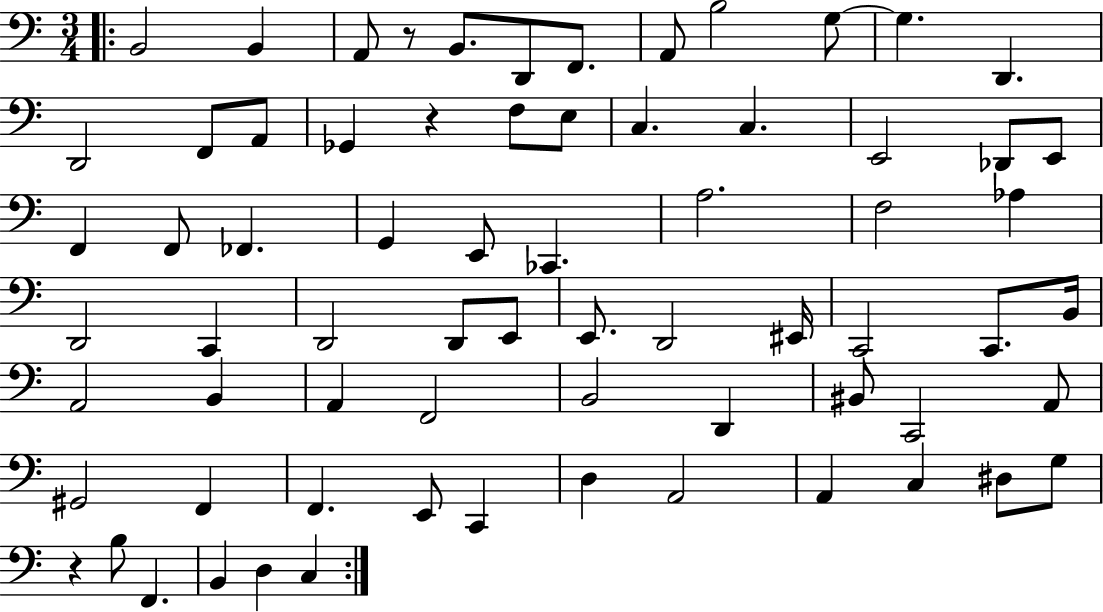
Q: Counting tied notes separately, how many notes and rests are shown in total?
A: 70